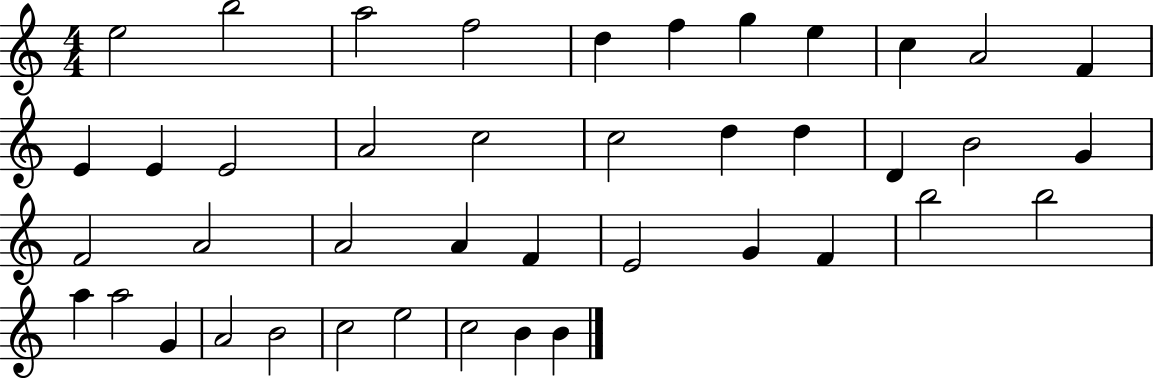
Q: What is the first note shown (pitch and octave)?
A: E5